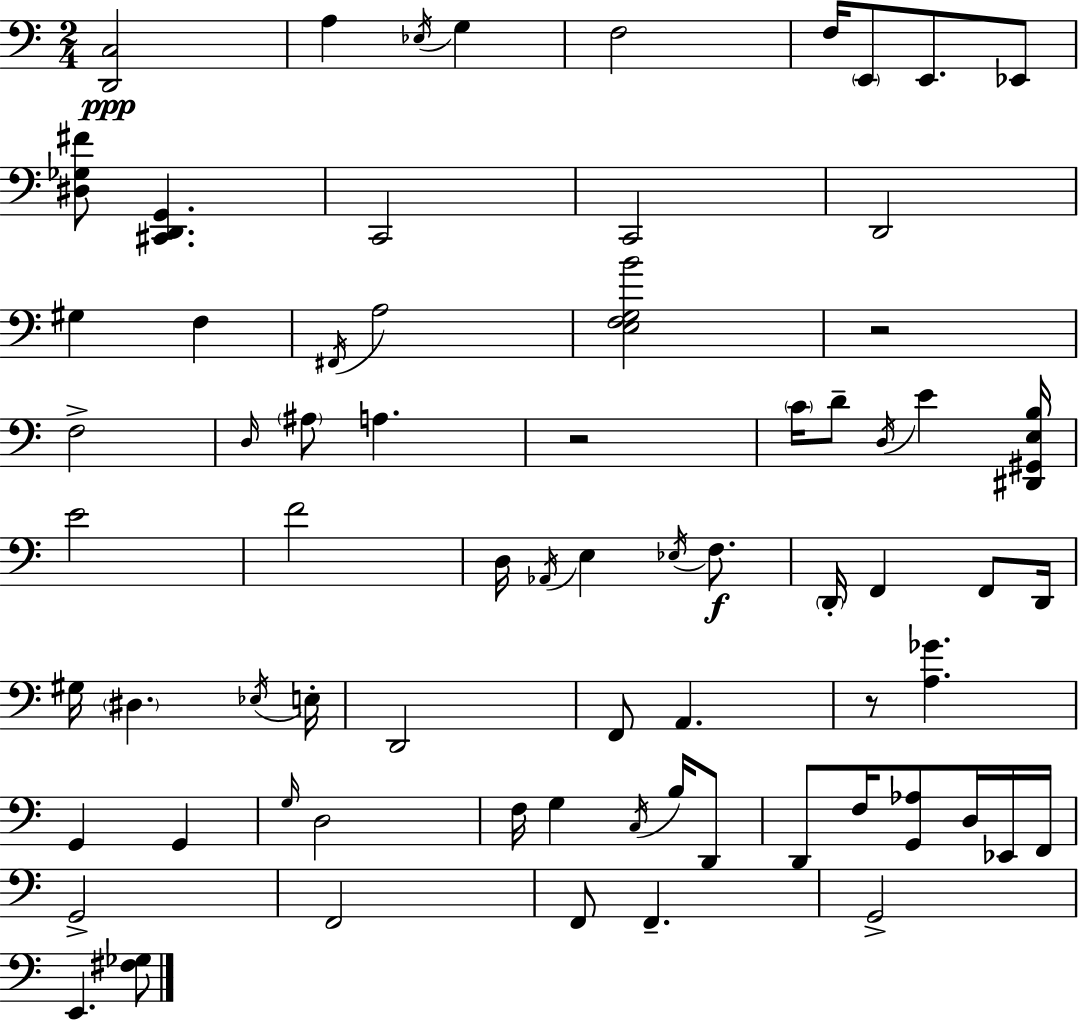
[D2,C3]/h A3/q {Eb3/s} G3/q F3/h F3/s E2/e E2/e. Eb2/e [D#3,Gb3,F#4]/e [C#2,D2,G2]/q. C2/h C2/h D2/h G#3/q F3/q {F#2/s} A3/h [E3,F3,G3,B4]/h R/h F3/h {D3/s} A#3/e A3/q. R/h C4/s D4/e {D3/s} E4/q [D#2,G#2,E3,B3]/s E4/h F4/h D3/s {Ab2/s} E3/q {Eb3/s} F3/e. D2/s F2/q F2/e D2/s G#3/s D#3/q. {Eb3/s} E3/s D2/h F2/e A2/q. R/e [A3,Gb4]/q. G2/q G2/q {G3/s} D3/h F3/s G3/q {C3/s} B3/s D2/e D2/e F3/s [G2,Ab3]/e D3/s Eb2/s F2/s G2/h F2/h F2/e F2/q. G2/h E2/q. [F#3,Gb3]/e